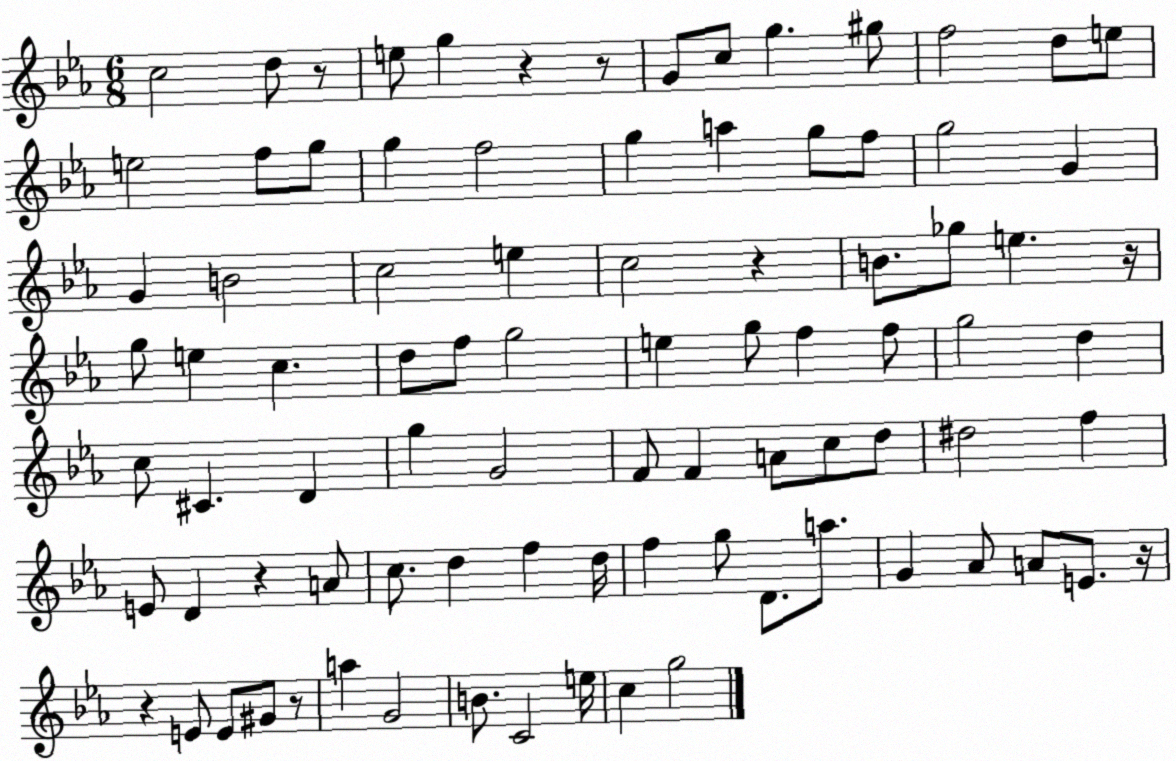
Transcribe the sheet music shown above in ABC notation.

X:1
T:
M:6/8
L:1/8
K:Eb
c4 d z | =e g2 z2 z | G c g3 ^g | f4 d =e |
=e4 f g | g2 f4 | g2 =a2 g f | g4 G2 |
G2 =B4 | c4 =e2 | c4 z2 | =B3/2 _g =e3 z/2 |
g =e2 c3 | d f g4 | =e2 g f2 f | g4 d2 |
c ^C3 D2 | g2 G4 | F F2 =A c d | ^d4 f2 |
=E D2 z2 =A | c3/2 d2 f2 d/2 | f2 g D3/2 =a3/2 | G2 A =A =E3/2 z/2 |
z2 =E =E ^G z | =a2 G4 | =B3/2 C4 =e/2 | c2 g4 |]